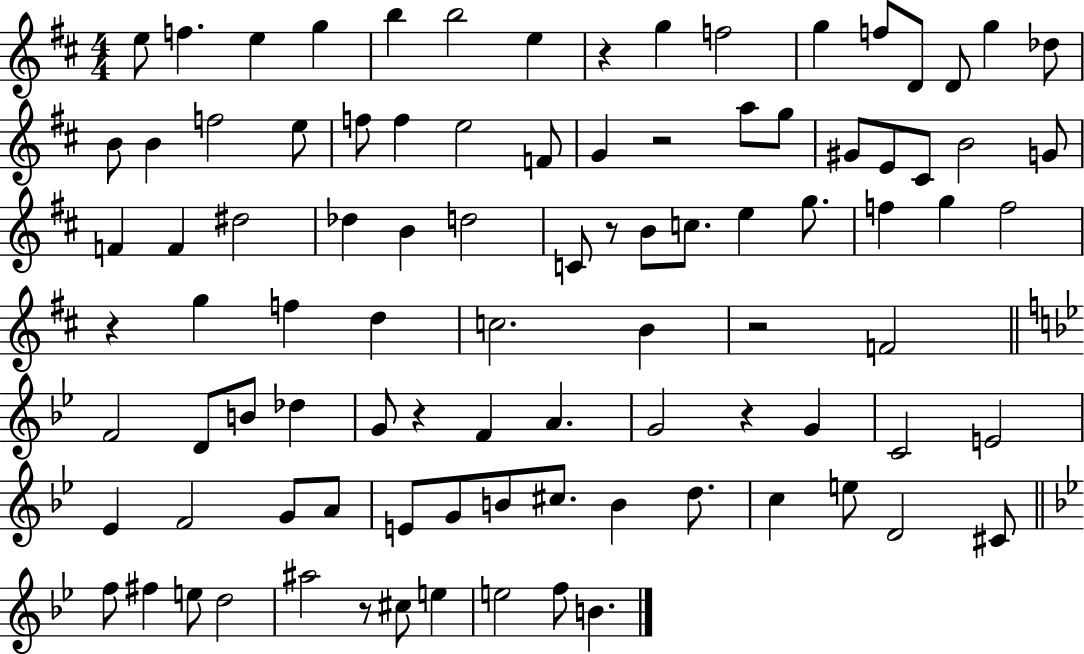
{
  \clef treble
  \numericTimeSignature
  \time 4/4
  \key d \major
  e''8 f''4. e''4 g''4 | b''4 b''2 e''4 | r4 g''4 f''2 | g''4 f''8 d'8 d'8 g''4 des''8 | \break b'8 b'4 f''2 e''8 | f''8 f''4 e''2 f'8 | g'4 r2 a''8 g''8 | gis'8 e'8 cis'8 b'2 g'8 | \break f'4 f'4 dis''2 | des''4 b'4 d''2 | c'8 r8 b'8 c''8. e''4 g''8. | f''4 g''4 f''2 | \break r4 g''4 f''4 d''4 | c''2. b'4 | r2 f'2 | \bar "||" \break \key g \minor f'2 d'8 b'8 des''4 | g'8 r4 f'4 a'4. | g'2 r4 g'4 | c'2 e'2 | \break ees'4 f'2 g'8 a'8 | e'8 g'8 b'8 cis''8. b'4 d''8. | c''4 e''8 d'2 cis'8 | \bar "||" \break \key bes \major f''8 fis''4 e''8 d''2 | ais''2 r8 cis''8 e''4 | e''2 f''8 b'4. | \bar "|."
}